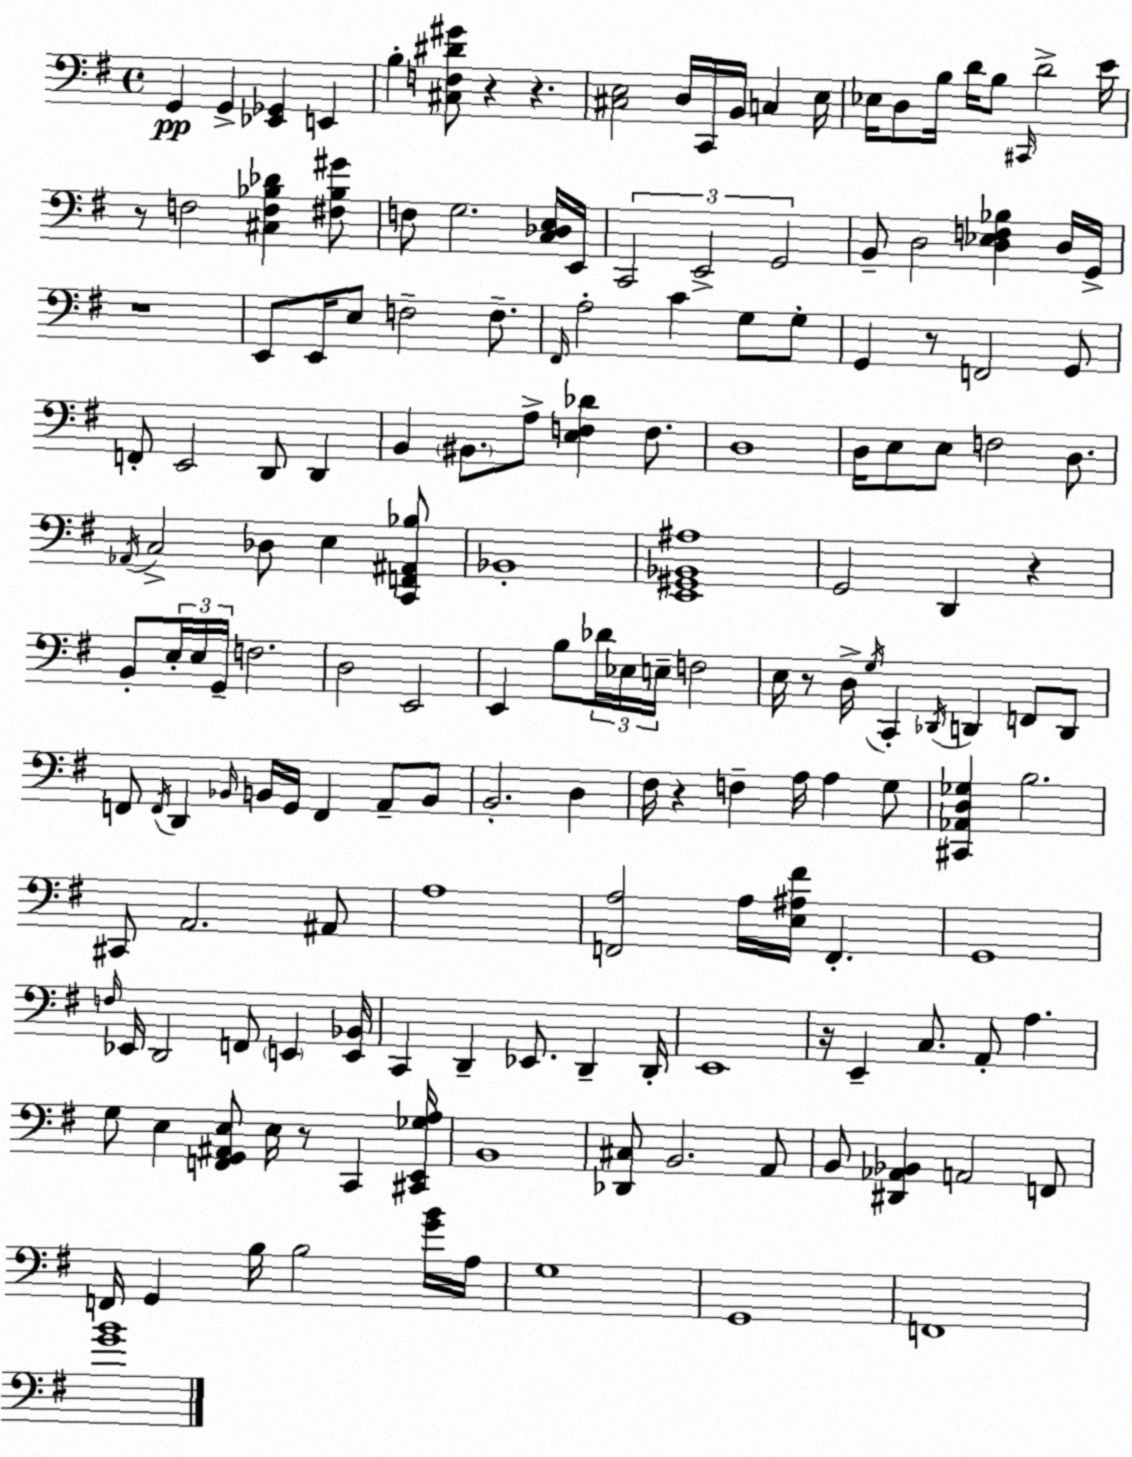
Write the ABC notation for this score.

X:1
T:
M:C
L:1/8
K:G clef=bass
!pp!G,,2 !accent!G,,2 [_E,,_G,,]2 =E,,2 | .B,2 [^C,=F,^D^G] z2 z3 | [^C,E,]4 D,/2 =C,,/2 B,,/2 =C,2 E,/2 | _E,/2 D, B,/2 D/2 B, {^C,,/2} !accent!D4 =E/2 |
z =F,4 [^C,=F,_B,_D]2 [^F,_B,^G] | =F, G,6 [C,_D,E,]/2 E,,/2 | (3C,,4 !accent!E,,4 G,,4 | !tenuto!B,, D,4 [D,_E,=F,_B,]2 D,/2 !accent!G,,/2 |
z8 | E,, E,,/2 E, !tenuto!=F,4 !tenuto!=F,3/2 | {F,,/2} .A,4 C2 G, .G, | G,,2 z =F,,4 G,, |
.=F,, E,,4 D,, D,,2 | B,,2 ^B,,3/2 !accent!A, [E,=F,_D]2 =F,3/2 | D,8 | D,/2 E, E, =F,4 D,3/2 |
{/_A,,/2} !accent!C,4 _D, E,2 [C,,=F,,^A,,_B,] | ._B,,8 | [E,,^G,,_B,,^A,]8 | G,,4 D,,2 z2 |
.B,, (3.E,/2 E,/2 !tenuto!G,,/2 =F,6 | D,4 E,,4 | E,,2 B, (3_D/2 _E,/2 !tenuto!=E,/2 =F,4 | E,/2 z !accent!D,/2 {/G,/2} .C,,2 {/_D,,/2} =D,,2 =F,, =D,, |
=F,, {/=F,,/2} D,,2 {_B,,/2} =B,,/2 G,,/2 =F,,2 !tenuto!A,, =B,, | .B,,6 D,2 | F,/2 z2 !tenuto!=F,2 A,/2 A,2 G, | [^C,,_A,,D,_G,]2 B,6 |
^C,, A,,6 ^A,, | A,8 | [=F,,A,]4 A,/2 [E,^A,^F]/2 .=F,,3 | G,,8 |
{=F,/2} _E,,/2 D,,4 =F,, =E,,2 [=E,,_B,,]/2 | C,,2 !tenuto!D,,2 _E,,3/2 !tenuto!D,,2 .D,,/2 | E,,8 | z/2 !tenuto!E,,2 C,3/2 .A,, A,3 |
G, E,2 [=F,,G,,^A,,E,] E,/2 z C,,2 [^C,,E,,_G,=A,]/2 | B,,8 | [_D,,^C,] B,,6 A,, | B,, [^D,,_A,,_B,,]2 =A,,4 =F,, |
=F,,/2 G,,2 B,/2 B,4 [GB]/2 A,/2 | G,8 | G,,8 | =F,,8 |
[GB]8 |]